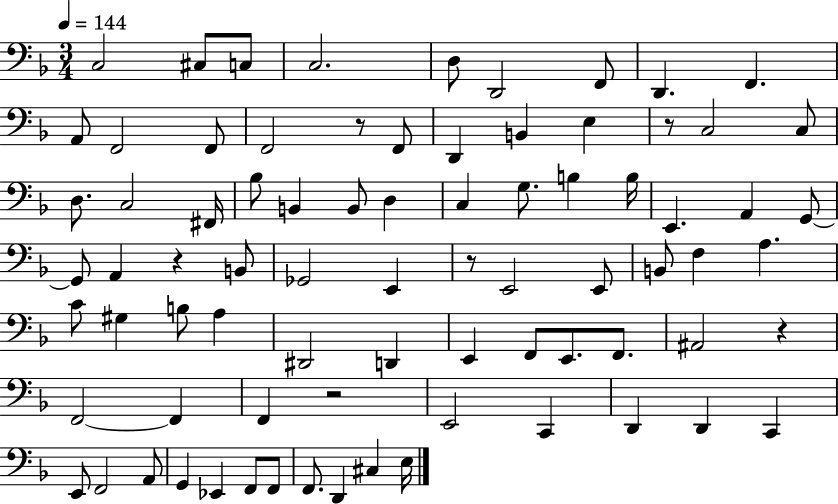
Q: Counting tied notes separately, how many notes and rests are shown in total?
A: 79